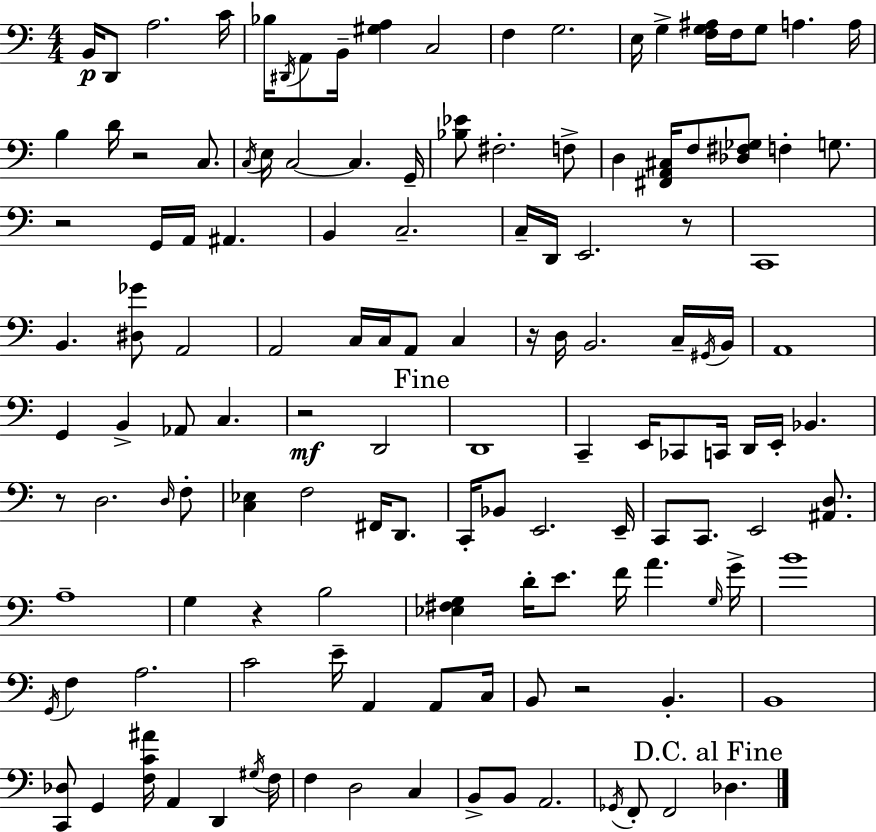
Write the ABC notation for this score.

X:1
T:
M:4/4
L:1/8
K:C clef=bass
!p!B,,/2 D,, A,6 C/2 | _B,/2 {/^D,,/2} A,, !tenuto!=B,,/2 [^G,A,]2 C,4 | F,2 G,6 | E,/2 !accent!G,2 [F,G,^A,]/2 F,/2 G, =A,3 =A,/2 |
B,2 D/2 z4 C,3/2 | {/C,/2} E,/2 C,4- C,3 !tenuto!G,,/2 | [_B,_E] .^F,6 !accent!=F, | D,2 [^F,,A,,^C,]/2 =F, [_D,^F,_G,] .=F,2 =G,3/2 |
z4 G,,/2 A,,/2 ^A,,3 | B,,2 !tenuto!C,6 | !tenuto!C,/2 D,,/2 E,,6 z | C,,8 |
B,,3 [^D,_G] A,,4 | A,,4 C,/2 C,/2 A,, C,2 | z/2 D,/2 B,,6 !tenuto!C,/2 {/^G,,/2} B,,/2 | A,,8 |
G,,2 !accent!B,,2 _A,, C,3 | !mf!z4 D,,4 "^Fine"| D,,8 | !tenuto!C,,2 E,,/2 _C,, =C,,/2 D,,/2 .E,,/2 _B,,3 |
z D,6 {D,/2} .F, | [C,_E,]2 F,4 ^F,,/2 D,,3/2 | .C,,/2 _B,, E,,6 !tenuto!E,,/2 | C,, C,,3/2 E,,4 [^A,,D,]3/2 |
!tenuto!A,8 | G,2 z2 B,4 | [_E,^F,G,]2 .D/2 =E3/2 =F/2 A3 {G,/2} !accent!G/2 | B8 |
{/G,,/2} F,2 A,6 | C4 !tenuto!E/2 A,,2 A,, C,/2 | B,, z4 .B,,3 | B,,8 |
[C,,_D,] G,,2 [F,C^A]/2 =A,,2 =D,,2 {/^G,/2} F,/2 | F,2 D,4 C,2 | !accent!B,, B,, A,,6 | {/_G,,/2} .F,, F,,4 _D,3 "^D.C. al Fine"|]